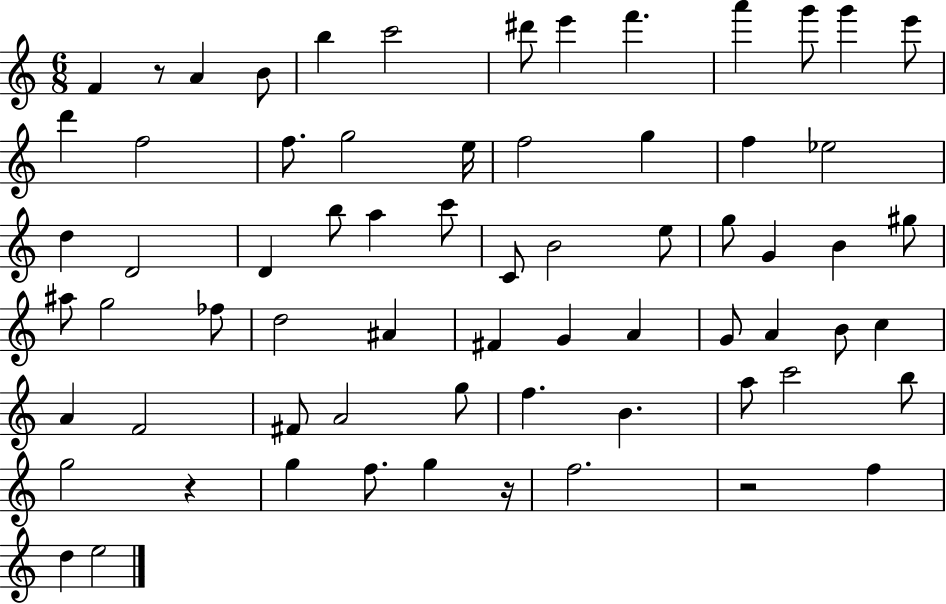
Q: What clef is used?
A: treble